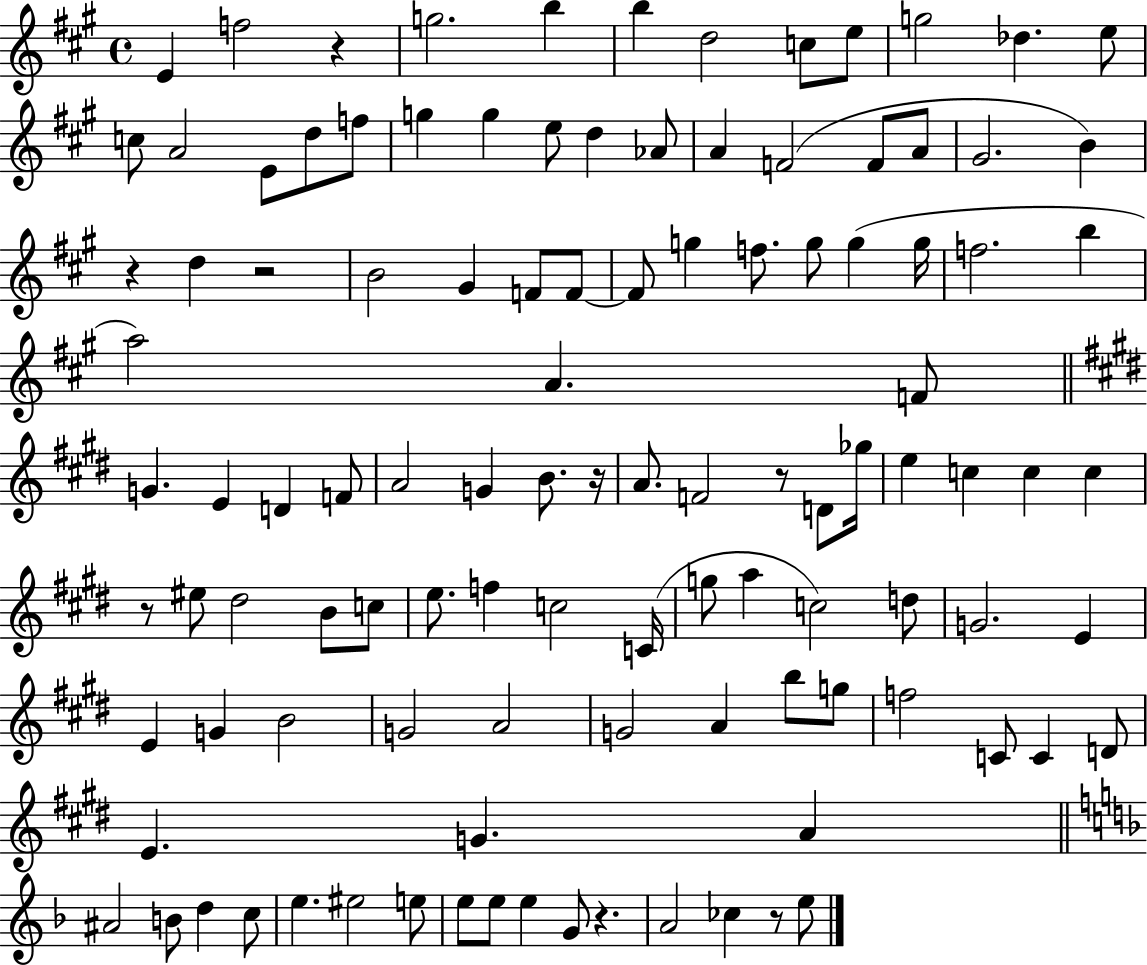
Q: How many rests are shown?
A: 8